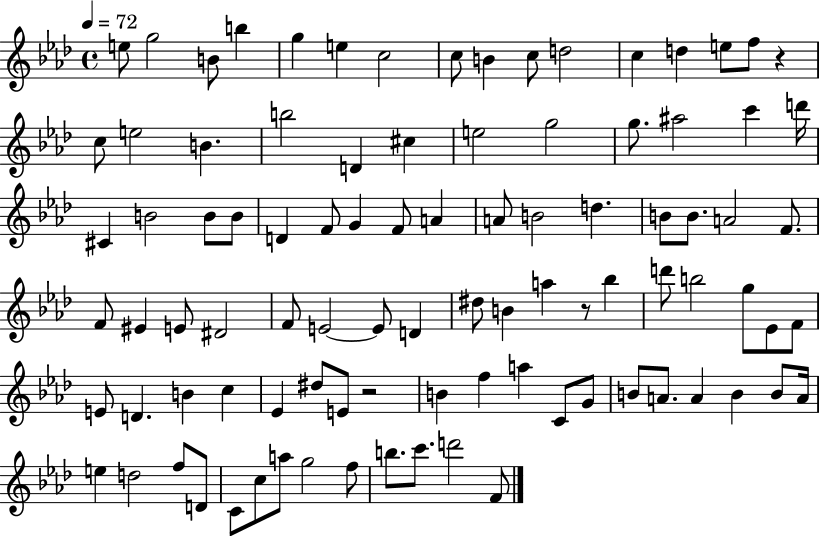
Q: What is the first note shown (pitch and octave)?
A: E5